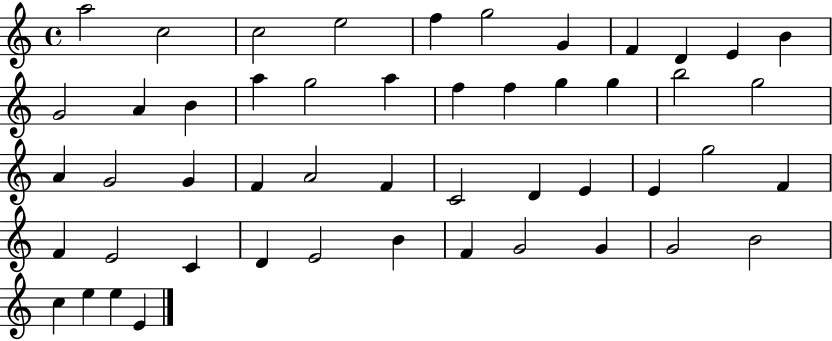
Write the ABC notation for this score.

X:1
T:
M:C
L:1/8
K:C
a4 c4 | c4 e4 | f2 g4 G2 | F2 D2 E2 B2 |
G4 A2 B2 | a2 g4 a2 | f2 f2 g2 g2 | b4 g4 |
A2 G4 G2 | F2 A4 F2 | C4 D2 E2 | E2 g4 F2 |
F2 E4 C2 | D2 E4 B2 | F2 G4 G2 | G4 B4 |
c2 e2 e2 E2 |]